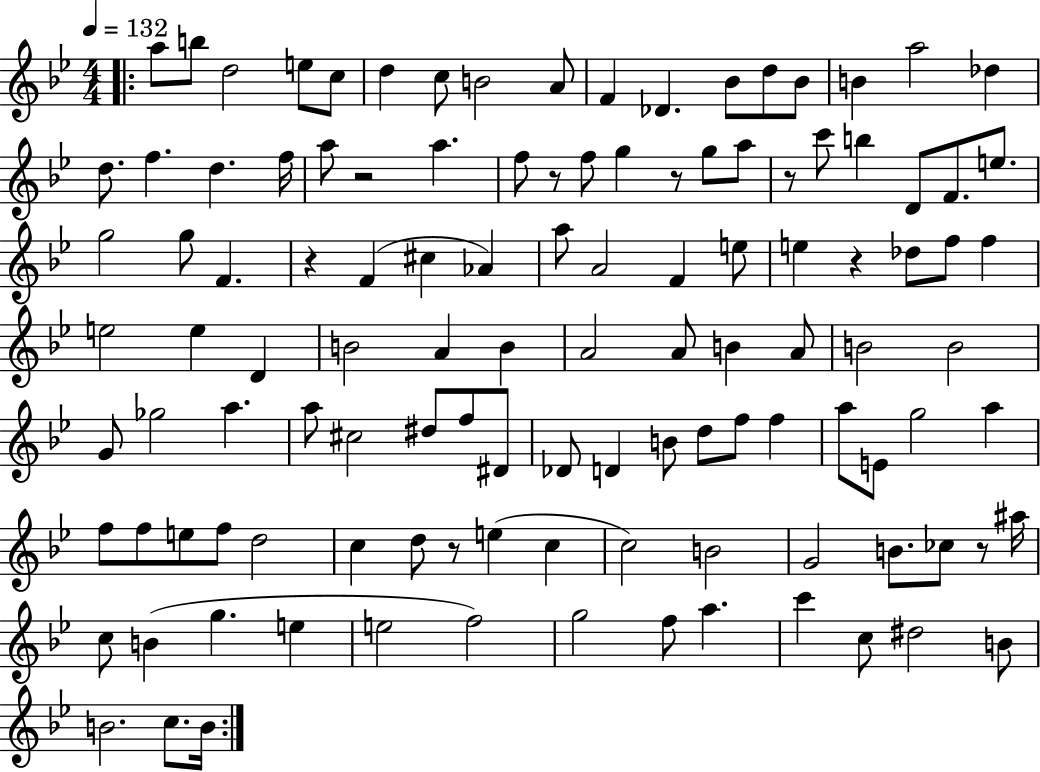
A5/e B5/e D5/h E5/e C5/e D5/q C5/e B4/h A4/e F4/q Db4/q. Bb4/e D5/e Bb4/e B4/q A5/h Db5/q D5/e. F5/q. D5/q. F5/s A5/e R/h A5/q. F5/e R/e F5/e G5/q R/e G5/e A5/e R/e C6/e B5/q D4/e F4/e. E5/e. G5/h G5/e F4/q. R/q F4/q C#5/q Ab4/q A5/e A4/h F4/q E5/e E5/q R/q Db5/e F5/e F5/q E5/h E5/q D4/q B4/h A4/q B4/q A4/h A4/e B4/q A4/e B4/h B4/h G4/e Gb5/h A5/q. A5/e C#5/h D#5/e F5/e D#4/e Db4/e D4/q B4/e D5/e F5/e F5/q A5/e E4/e G5/h A5/q F5/e F5/e E5/e F5/e D5/h C5/q D5/e R/e E5/q C5/q C5/h B4/h G4/h B4/e. Cb5/e R/e A#5/s C5/e B4/q G5/q. E5/q E5/h F5/h G5/h F5/e A5/q. C6/q C5/e D#5/h B4/e B4/h. C5/e. B4/s